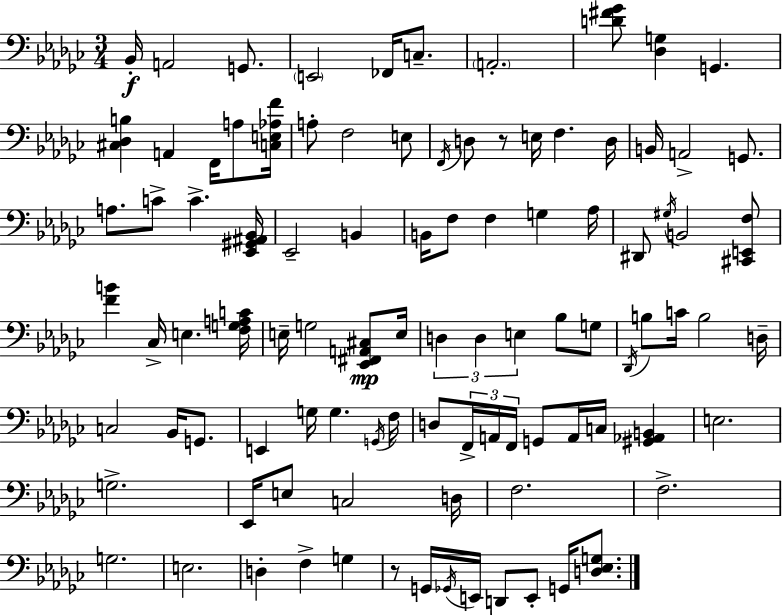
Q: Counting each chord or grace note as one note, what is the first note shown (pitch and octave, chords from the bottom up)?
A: Bb2